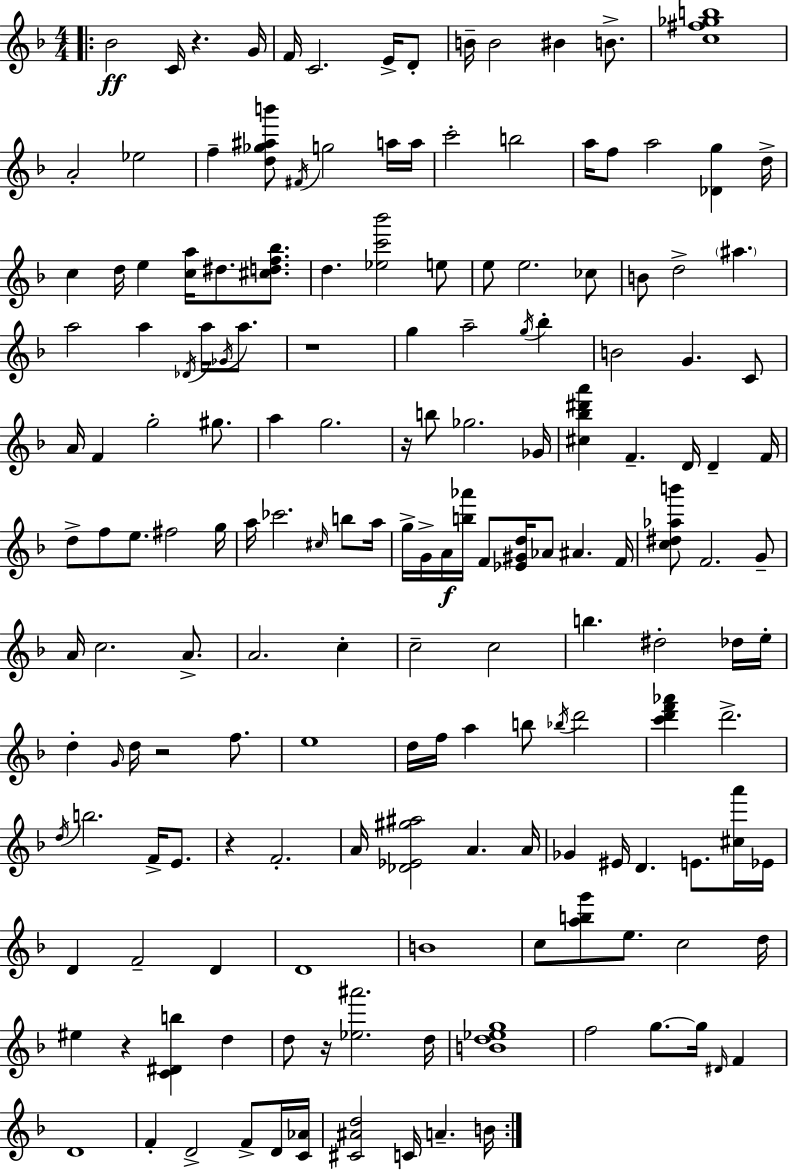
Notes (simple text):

Bb4/h C4/s R/q. G4/s F4/s C4/h. E4/s D4/e B4/s B4/h B#4/q B4/e. [C5,F#5,Gb5,B5]/w A4/h Eb5/h F5/q [D5,Gb5,A#5,B6]/e {F#4/s} G5/h A5/s A5/s C6/h B5/h A5/s F5/e A5/h [Db4,G5]/q D5/s C5/q D5/s E5/q [C5,A5]/s D#5/e. [C#5,D5,F5,Bb5]/e. D5/q. [Eb5,C6,Bb6]/h E5/e E5/e E5/h. Cb5/e B4/e D5/h A#5/q. A5/h A5/q {Db4/s} A5/s {Gb4/s} A5/e. R/w G5/q A5/h {G5/s} Bb5/q B4/h G4/q. C4/e A4/s F4/q G5/h G#5/e. A5/q G5/h. R/s B5/e Gb5/h. Gb4/s [C#5,Bb5,D#6,A6]/q F4/q. D4/s D4/q F4/s D5/e F5/e E5/e. F#5/h G5/s A5/s Cb6/h. {C#5/s} B5/e A5/s G5/s G4/s A4/s [B5,Ab6]/s F4/e [Eb4,G#4,D5]/s Ab4/e A#4/q. F4/s [C5,D#5,Ab5,B6]/e F4/h. G4/e A4/s C5/h. A4/e. A4/h. C5/q C5/h C5/h B5/q. D#5/h Db5/s E5/s D5/q {G4/s} D5/s R/h F5/e. E5/w D5/s F5/s A5/q B5/e {Bb5/s} D6/h [C6,D6,F6,Ab6]/q D6/h. {D5/s} B5/h. F4/s E4/e. R/q F4/h. A4/s [Db4,Eb4,G#5,A#5]/h A4/q. A4/s Gb4/q E#4/s D4/q. E4/e. [C#5,A6]/s Eb4/s D4/q F4/h D4/q D4/w B4/w C5/e [A5,B5,G6]/e E5/e. C5/h D5/s E#5/q R/q [C4,D#4,B5]/q D5/q D5/e R/s [Eb5,A#6]/h. D5/s [B4,D5,Eb5,G5]/w F5/h G5/e. G5/s {D#4/s} F4/q D4/w F4/q D4/h F4/e D4/s [C4,Ab4]/s [C#4,A#4,D5]/h C4/s A4/q. B4/s